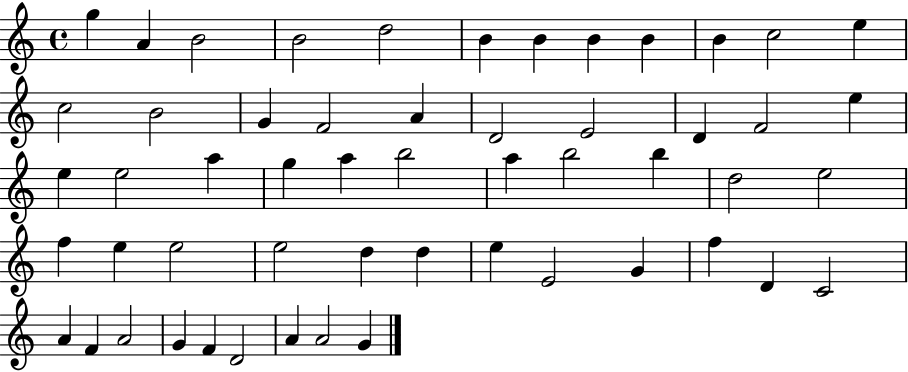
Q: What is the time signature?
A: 4/4